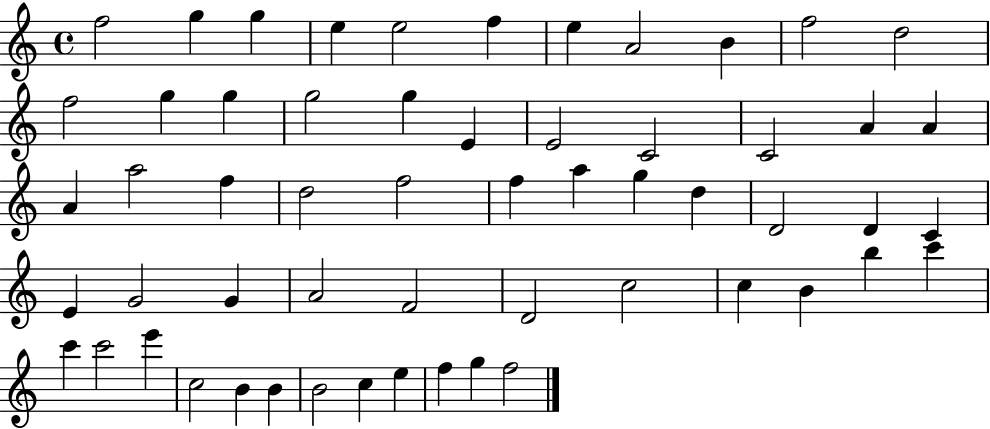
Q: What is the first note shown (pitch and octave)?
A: F5